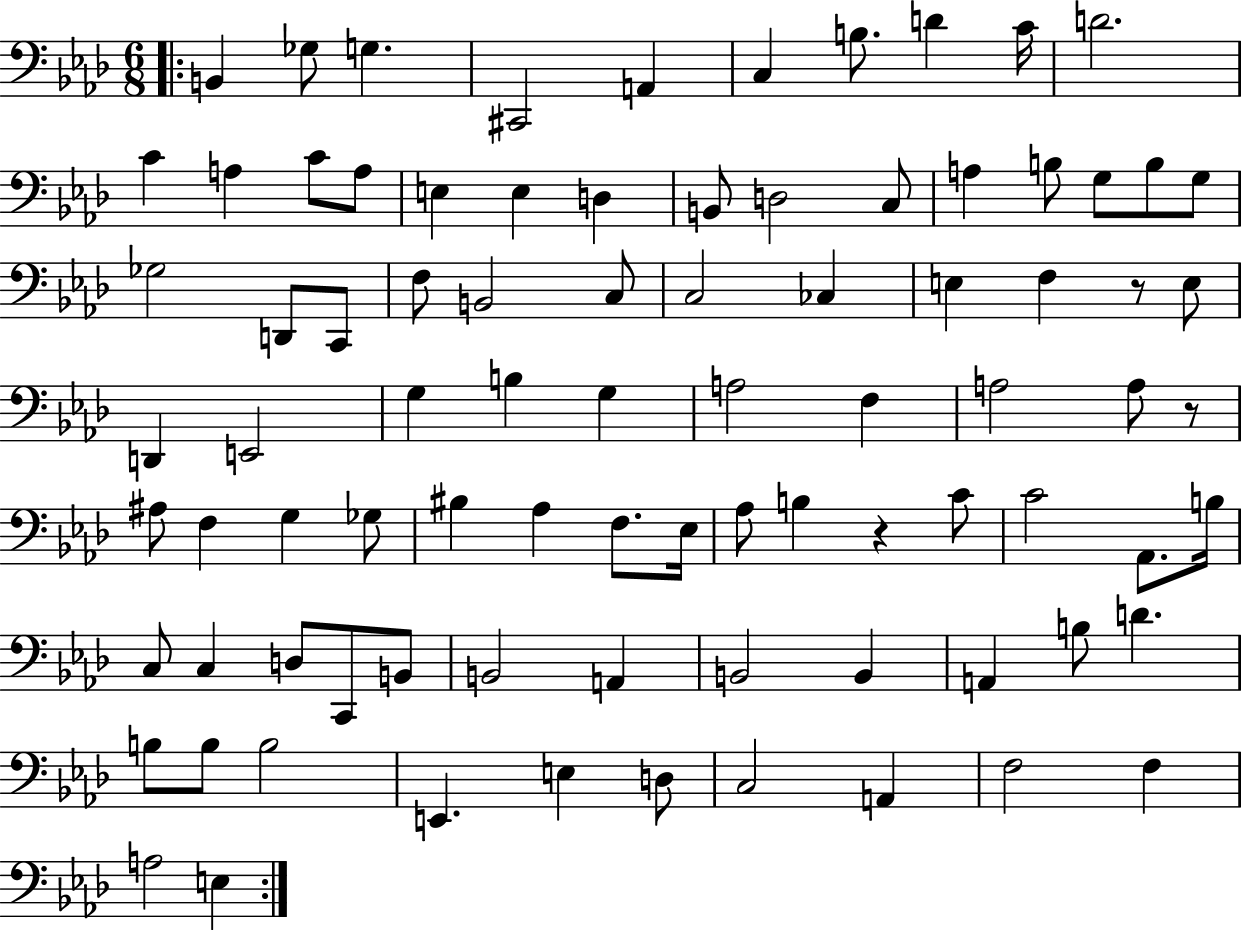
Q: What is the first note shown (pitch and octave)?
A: B2